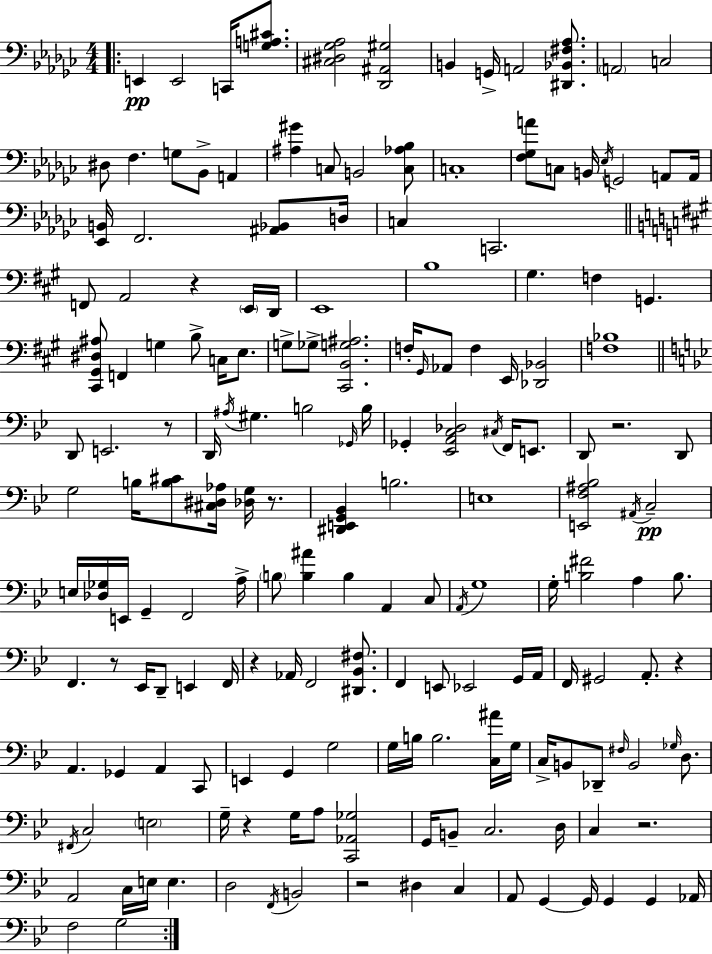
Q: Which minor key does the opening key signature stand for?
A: Eb minor